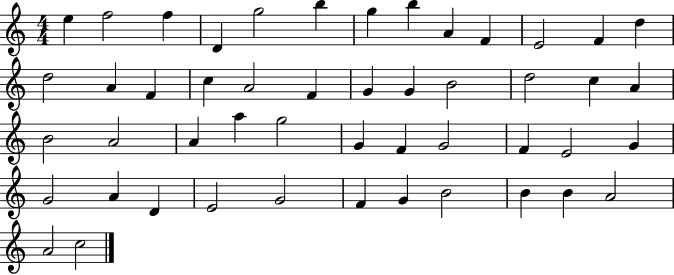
{
  \clef treble
  \numericTimeSignature
  \time 4/4
  \key c \major
  e''4 f''2 f''4 | d'4 g''2 b''4 | g''4 b''4 a'4 f'4 | e'2 f'4 d''4 | \break d''2 a'4 f'4 | c''4 a'2 f'4 | g'4 g'4 b'2 | d''2 c''4 a'4 | \break b'2 a'2 | a'4 a''4 g''2 | g'4 f'4 g'2 | f'4 e'2 g'4 | \break g'2 a'4 d'4 | e'2 g'2 | f'4 g'4 b'2 | b'4 b'4 a'2 | \break a'2 c''2 | \bar "|."
}